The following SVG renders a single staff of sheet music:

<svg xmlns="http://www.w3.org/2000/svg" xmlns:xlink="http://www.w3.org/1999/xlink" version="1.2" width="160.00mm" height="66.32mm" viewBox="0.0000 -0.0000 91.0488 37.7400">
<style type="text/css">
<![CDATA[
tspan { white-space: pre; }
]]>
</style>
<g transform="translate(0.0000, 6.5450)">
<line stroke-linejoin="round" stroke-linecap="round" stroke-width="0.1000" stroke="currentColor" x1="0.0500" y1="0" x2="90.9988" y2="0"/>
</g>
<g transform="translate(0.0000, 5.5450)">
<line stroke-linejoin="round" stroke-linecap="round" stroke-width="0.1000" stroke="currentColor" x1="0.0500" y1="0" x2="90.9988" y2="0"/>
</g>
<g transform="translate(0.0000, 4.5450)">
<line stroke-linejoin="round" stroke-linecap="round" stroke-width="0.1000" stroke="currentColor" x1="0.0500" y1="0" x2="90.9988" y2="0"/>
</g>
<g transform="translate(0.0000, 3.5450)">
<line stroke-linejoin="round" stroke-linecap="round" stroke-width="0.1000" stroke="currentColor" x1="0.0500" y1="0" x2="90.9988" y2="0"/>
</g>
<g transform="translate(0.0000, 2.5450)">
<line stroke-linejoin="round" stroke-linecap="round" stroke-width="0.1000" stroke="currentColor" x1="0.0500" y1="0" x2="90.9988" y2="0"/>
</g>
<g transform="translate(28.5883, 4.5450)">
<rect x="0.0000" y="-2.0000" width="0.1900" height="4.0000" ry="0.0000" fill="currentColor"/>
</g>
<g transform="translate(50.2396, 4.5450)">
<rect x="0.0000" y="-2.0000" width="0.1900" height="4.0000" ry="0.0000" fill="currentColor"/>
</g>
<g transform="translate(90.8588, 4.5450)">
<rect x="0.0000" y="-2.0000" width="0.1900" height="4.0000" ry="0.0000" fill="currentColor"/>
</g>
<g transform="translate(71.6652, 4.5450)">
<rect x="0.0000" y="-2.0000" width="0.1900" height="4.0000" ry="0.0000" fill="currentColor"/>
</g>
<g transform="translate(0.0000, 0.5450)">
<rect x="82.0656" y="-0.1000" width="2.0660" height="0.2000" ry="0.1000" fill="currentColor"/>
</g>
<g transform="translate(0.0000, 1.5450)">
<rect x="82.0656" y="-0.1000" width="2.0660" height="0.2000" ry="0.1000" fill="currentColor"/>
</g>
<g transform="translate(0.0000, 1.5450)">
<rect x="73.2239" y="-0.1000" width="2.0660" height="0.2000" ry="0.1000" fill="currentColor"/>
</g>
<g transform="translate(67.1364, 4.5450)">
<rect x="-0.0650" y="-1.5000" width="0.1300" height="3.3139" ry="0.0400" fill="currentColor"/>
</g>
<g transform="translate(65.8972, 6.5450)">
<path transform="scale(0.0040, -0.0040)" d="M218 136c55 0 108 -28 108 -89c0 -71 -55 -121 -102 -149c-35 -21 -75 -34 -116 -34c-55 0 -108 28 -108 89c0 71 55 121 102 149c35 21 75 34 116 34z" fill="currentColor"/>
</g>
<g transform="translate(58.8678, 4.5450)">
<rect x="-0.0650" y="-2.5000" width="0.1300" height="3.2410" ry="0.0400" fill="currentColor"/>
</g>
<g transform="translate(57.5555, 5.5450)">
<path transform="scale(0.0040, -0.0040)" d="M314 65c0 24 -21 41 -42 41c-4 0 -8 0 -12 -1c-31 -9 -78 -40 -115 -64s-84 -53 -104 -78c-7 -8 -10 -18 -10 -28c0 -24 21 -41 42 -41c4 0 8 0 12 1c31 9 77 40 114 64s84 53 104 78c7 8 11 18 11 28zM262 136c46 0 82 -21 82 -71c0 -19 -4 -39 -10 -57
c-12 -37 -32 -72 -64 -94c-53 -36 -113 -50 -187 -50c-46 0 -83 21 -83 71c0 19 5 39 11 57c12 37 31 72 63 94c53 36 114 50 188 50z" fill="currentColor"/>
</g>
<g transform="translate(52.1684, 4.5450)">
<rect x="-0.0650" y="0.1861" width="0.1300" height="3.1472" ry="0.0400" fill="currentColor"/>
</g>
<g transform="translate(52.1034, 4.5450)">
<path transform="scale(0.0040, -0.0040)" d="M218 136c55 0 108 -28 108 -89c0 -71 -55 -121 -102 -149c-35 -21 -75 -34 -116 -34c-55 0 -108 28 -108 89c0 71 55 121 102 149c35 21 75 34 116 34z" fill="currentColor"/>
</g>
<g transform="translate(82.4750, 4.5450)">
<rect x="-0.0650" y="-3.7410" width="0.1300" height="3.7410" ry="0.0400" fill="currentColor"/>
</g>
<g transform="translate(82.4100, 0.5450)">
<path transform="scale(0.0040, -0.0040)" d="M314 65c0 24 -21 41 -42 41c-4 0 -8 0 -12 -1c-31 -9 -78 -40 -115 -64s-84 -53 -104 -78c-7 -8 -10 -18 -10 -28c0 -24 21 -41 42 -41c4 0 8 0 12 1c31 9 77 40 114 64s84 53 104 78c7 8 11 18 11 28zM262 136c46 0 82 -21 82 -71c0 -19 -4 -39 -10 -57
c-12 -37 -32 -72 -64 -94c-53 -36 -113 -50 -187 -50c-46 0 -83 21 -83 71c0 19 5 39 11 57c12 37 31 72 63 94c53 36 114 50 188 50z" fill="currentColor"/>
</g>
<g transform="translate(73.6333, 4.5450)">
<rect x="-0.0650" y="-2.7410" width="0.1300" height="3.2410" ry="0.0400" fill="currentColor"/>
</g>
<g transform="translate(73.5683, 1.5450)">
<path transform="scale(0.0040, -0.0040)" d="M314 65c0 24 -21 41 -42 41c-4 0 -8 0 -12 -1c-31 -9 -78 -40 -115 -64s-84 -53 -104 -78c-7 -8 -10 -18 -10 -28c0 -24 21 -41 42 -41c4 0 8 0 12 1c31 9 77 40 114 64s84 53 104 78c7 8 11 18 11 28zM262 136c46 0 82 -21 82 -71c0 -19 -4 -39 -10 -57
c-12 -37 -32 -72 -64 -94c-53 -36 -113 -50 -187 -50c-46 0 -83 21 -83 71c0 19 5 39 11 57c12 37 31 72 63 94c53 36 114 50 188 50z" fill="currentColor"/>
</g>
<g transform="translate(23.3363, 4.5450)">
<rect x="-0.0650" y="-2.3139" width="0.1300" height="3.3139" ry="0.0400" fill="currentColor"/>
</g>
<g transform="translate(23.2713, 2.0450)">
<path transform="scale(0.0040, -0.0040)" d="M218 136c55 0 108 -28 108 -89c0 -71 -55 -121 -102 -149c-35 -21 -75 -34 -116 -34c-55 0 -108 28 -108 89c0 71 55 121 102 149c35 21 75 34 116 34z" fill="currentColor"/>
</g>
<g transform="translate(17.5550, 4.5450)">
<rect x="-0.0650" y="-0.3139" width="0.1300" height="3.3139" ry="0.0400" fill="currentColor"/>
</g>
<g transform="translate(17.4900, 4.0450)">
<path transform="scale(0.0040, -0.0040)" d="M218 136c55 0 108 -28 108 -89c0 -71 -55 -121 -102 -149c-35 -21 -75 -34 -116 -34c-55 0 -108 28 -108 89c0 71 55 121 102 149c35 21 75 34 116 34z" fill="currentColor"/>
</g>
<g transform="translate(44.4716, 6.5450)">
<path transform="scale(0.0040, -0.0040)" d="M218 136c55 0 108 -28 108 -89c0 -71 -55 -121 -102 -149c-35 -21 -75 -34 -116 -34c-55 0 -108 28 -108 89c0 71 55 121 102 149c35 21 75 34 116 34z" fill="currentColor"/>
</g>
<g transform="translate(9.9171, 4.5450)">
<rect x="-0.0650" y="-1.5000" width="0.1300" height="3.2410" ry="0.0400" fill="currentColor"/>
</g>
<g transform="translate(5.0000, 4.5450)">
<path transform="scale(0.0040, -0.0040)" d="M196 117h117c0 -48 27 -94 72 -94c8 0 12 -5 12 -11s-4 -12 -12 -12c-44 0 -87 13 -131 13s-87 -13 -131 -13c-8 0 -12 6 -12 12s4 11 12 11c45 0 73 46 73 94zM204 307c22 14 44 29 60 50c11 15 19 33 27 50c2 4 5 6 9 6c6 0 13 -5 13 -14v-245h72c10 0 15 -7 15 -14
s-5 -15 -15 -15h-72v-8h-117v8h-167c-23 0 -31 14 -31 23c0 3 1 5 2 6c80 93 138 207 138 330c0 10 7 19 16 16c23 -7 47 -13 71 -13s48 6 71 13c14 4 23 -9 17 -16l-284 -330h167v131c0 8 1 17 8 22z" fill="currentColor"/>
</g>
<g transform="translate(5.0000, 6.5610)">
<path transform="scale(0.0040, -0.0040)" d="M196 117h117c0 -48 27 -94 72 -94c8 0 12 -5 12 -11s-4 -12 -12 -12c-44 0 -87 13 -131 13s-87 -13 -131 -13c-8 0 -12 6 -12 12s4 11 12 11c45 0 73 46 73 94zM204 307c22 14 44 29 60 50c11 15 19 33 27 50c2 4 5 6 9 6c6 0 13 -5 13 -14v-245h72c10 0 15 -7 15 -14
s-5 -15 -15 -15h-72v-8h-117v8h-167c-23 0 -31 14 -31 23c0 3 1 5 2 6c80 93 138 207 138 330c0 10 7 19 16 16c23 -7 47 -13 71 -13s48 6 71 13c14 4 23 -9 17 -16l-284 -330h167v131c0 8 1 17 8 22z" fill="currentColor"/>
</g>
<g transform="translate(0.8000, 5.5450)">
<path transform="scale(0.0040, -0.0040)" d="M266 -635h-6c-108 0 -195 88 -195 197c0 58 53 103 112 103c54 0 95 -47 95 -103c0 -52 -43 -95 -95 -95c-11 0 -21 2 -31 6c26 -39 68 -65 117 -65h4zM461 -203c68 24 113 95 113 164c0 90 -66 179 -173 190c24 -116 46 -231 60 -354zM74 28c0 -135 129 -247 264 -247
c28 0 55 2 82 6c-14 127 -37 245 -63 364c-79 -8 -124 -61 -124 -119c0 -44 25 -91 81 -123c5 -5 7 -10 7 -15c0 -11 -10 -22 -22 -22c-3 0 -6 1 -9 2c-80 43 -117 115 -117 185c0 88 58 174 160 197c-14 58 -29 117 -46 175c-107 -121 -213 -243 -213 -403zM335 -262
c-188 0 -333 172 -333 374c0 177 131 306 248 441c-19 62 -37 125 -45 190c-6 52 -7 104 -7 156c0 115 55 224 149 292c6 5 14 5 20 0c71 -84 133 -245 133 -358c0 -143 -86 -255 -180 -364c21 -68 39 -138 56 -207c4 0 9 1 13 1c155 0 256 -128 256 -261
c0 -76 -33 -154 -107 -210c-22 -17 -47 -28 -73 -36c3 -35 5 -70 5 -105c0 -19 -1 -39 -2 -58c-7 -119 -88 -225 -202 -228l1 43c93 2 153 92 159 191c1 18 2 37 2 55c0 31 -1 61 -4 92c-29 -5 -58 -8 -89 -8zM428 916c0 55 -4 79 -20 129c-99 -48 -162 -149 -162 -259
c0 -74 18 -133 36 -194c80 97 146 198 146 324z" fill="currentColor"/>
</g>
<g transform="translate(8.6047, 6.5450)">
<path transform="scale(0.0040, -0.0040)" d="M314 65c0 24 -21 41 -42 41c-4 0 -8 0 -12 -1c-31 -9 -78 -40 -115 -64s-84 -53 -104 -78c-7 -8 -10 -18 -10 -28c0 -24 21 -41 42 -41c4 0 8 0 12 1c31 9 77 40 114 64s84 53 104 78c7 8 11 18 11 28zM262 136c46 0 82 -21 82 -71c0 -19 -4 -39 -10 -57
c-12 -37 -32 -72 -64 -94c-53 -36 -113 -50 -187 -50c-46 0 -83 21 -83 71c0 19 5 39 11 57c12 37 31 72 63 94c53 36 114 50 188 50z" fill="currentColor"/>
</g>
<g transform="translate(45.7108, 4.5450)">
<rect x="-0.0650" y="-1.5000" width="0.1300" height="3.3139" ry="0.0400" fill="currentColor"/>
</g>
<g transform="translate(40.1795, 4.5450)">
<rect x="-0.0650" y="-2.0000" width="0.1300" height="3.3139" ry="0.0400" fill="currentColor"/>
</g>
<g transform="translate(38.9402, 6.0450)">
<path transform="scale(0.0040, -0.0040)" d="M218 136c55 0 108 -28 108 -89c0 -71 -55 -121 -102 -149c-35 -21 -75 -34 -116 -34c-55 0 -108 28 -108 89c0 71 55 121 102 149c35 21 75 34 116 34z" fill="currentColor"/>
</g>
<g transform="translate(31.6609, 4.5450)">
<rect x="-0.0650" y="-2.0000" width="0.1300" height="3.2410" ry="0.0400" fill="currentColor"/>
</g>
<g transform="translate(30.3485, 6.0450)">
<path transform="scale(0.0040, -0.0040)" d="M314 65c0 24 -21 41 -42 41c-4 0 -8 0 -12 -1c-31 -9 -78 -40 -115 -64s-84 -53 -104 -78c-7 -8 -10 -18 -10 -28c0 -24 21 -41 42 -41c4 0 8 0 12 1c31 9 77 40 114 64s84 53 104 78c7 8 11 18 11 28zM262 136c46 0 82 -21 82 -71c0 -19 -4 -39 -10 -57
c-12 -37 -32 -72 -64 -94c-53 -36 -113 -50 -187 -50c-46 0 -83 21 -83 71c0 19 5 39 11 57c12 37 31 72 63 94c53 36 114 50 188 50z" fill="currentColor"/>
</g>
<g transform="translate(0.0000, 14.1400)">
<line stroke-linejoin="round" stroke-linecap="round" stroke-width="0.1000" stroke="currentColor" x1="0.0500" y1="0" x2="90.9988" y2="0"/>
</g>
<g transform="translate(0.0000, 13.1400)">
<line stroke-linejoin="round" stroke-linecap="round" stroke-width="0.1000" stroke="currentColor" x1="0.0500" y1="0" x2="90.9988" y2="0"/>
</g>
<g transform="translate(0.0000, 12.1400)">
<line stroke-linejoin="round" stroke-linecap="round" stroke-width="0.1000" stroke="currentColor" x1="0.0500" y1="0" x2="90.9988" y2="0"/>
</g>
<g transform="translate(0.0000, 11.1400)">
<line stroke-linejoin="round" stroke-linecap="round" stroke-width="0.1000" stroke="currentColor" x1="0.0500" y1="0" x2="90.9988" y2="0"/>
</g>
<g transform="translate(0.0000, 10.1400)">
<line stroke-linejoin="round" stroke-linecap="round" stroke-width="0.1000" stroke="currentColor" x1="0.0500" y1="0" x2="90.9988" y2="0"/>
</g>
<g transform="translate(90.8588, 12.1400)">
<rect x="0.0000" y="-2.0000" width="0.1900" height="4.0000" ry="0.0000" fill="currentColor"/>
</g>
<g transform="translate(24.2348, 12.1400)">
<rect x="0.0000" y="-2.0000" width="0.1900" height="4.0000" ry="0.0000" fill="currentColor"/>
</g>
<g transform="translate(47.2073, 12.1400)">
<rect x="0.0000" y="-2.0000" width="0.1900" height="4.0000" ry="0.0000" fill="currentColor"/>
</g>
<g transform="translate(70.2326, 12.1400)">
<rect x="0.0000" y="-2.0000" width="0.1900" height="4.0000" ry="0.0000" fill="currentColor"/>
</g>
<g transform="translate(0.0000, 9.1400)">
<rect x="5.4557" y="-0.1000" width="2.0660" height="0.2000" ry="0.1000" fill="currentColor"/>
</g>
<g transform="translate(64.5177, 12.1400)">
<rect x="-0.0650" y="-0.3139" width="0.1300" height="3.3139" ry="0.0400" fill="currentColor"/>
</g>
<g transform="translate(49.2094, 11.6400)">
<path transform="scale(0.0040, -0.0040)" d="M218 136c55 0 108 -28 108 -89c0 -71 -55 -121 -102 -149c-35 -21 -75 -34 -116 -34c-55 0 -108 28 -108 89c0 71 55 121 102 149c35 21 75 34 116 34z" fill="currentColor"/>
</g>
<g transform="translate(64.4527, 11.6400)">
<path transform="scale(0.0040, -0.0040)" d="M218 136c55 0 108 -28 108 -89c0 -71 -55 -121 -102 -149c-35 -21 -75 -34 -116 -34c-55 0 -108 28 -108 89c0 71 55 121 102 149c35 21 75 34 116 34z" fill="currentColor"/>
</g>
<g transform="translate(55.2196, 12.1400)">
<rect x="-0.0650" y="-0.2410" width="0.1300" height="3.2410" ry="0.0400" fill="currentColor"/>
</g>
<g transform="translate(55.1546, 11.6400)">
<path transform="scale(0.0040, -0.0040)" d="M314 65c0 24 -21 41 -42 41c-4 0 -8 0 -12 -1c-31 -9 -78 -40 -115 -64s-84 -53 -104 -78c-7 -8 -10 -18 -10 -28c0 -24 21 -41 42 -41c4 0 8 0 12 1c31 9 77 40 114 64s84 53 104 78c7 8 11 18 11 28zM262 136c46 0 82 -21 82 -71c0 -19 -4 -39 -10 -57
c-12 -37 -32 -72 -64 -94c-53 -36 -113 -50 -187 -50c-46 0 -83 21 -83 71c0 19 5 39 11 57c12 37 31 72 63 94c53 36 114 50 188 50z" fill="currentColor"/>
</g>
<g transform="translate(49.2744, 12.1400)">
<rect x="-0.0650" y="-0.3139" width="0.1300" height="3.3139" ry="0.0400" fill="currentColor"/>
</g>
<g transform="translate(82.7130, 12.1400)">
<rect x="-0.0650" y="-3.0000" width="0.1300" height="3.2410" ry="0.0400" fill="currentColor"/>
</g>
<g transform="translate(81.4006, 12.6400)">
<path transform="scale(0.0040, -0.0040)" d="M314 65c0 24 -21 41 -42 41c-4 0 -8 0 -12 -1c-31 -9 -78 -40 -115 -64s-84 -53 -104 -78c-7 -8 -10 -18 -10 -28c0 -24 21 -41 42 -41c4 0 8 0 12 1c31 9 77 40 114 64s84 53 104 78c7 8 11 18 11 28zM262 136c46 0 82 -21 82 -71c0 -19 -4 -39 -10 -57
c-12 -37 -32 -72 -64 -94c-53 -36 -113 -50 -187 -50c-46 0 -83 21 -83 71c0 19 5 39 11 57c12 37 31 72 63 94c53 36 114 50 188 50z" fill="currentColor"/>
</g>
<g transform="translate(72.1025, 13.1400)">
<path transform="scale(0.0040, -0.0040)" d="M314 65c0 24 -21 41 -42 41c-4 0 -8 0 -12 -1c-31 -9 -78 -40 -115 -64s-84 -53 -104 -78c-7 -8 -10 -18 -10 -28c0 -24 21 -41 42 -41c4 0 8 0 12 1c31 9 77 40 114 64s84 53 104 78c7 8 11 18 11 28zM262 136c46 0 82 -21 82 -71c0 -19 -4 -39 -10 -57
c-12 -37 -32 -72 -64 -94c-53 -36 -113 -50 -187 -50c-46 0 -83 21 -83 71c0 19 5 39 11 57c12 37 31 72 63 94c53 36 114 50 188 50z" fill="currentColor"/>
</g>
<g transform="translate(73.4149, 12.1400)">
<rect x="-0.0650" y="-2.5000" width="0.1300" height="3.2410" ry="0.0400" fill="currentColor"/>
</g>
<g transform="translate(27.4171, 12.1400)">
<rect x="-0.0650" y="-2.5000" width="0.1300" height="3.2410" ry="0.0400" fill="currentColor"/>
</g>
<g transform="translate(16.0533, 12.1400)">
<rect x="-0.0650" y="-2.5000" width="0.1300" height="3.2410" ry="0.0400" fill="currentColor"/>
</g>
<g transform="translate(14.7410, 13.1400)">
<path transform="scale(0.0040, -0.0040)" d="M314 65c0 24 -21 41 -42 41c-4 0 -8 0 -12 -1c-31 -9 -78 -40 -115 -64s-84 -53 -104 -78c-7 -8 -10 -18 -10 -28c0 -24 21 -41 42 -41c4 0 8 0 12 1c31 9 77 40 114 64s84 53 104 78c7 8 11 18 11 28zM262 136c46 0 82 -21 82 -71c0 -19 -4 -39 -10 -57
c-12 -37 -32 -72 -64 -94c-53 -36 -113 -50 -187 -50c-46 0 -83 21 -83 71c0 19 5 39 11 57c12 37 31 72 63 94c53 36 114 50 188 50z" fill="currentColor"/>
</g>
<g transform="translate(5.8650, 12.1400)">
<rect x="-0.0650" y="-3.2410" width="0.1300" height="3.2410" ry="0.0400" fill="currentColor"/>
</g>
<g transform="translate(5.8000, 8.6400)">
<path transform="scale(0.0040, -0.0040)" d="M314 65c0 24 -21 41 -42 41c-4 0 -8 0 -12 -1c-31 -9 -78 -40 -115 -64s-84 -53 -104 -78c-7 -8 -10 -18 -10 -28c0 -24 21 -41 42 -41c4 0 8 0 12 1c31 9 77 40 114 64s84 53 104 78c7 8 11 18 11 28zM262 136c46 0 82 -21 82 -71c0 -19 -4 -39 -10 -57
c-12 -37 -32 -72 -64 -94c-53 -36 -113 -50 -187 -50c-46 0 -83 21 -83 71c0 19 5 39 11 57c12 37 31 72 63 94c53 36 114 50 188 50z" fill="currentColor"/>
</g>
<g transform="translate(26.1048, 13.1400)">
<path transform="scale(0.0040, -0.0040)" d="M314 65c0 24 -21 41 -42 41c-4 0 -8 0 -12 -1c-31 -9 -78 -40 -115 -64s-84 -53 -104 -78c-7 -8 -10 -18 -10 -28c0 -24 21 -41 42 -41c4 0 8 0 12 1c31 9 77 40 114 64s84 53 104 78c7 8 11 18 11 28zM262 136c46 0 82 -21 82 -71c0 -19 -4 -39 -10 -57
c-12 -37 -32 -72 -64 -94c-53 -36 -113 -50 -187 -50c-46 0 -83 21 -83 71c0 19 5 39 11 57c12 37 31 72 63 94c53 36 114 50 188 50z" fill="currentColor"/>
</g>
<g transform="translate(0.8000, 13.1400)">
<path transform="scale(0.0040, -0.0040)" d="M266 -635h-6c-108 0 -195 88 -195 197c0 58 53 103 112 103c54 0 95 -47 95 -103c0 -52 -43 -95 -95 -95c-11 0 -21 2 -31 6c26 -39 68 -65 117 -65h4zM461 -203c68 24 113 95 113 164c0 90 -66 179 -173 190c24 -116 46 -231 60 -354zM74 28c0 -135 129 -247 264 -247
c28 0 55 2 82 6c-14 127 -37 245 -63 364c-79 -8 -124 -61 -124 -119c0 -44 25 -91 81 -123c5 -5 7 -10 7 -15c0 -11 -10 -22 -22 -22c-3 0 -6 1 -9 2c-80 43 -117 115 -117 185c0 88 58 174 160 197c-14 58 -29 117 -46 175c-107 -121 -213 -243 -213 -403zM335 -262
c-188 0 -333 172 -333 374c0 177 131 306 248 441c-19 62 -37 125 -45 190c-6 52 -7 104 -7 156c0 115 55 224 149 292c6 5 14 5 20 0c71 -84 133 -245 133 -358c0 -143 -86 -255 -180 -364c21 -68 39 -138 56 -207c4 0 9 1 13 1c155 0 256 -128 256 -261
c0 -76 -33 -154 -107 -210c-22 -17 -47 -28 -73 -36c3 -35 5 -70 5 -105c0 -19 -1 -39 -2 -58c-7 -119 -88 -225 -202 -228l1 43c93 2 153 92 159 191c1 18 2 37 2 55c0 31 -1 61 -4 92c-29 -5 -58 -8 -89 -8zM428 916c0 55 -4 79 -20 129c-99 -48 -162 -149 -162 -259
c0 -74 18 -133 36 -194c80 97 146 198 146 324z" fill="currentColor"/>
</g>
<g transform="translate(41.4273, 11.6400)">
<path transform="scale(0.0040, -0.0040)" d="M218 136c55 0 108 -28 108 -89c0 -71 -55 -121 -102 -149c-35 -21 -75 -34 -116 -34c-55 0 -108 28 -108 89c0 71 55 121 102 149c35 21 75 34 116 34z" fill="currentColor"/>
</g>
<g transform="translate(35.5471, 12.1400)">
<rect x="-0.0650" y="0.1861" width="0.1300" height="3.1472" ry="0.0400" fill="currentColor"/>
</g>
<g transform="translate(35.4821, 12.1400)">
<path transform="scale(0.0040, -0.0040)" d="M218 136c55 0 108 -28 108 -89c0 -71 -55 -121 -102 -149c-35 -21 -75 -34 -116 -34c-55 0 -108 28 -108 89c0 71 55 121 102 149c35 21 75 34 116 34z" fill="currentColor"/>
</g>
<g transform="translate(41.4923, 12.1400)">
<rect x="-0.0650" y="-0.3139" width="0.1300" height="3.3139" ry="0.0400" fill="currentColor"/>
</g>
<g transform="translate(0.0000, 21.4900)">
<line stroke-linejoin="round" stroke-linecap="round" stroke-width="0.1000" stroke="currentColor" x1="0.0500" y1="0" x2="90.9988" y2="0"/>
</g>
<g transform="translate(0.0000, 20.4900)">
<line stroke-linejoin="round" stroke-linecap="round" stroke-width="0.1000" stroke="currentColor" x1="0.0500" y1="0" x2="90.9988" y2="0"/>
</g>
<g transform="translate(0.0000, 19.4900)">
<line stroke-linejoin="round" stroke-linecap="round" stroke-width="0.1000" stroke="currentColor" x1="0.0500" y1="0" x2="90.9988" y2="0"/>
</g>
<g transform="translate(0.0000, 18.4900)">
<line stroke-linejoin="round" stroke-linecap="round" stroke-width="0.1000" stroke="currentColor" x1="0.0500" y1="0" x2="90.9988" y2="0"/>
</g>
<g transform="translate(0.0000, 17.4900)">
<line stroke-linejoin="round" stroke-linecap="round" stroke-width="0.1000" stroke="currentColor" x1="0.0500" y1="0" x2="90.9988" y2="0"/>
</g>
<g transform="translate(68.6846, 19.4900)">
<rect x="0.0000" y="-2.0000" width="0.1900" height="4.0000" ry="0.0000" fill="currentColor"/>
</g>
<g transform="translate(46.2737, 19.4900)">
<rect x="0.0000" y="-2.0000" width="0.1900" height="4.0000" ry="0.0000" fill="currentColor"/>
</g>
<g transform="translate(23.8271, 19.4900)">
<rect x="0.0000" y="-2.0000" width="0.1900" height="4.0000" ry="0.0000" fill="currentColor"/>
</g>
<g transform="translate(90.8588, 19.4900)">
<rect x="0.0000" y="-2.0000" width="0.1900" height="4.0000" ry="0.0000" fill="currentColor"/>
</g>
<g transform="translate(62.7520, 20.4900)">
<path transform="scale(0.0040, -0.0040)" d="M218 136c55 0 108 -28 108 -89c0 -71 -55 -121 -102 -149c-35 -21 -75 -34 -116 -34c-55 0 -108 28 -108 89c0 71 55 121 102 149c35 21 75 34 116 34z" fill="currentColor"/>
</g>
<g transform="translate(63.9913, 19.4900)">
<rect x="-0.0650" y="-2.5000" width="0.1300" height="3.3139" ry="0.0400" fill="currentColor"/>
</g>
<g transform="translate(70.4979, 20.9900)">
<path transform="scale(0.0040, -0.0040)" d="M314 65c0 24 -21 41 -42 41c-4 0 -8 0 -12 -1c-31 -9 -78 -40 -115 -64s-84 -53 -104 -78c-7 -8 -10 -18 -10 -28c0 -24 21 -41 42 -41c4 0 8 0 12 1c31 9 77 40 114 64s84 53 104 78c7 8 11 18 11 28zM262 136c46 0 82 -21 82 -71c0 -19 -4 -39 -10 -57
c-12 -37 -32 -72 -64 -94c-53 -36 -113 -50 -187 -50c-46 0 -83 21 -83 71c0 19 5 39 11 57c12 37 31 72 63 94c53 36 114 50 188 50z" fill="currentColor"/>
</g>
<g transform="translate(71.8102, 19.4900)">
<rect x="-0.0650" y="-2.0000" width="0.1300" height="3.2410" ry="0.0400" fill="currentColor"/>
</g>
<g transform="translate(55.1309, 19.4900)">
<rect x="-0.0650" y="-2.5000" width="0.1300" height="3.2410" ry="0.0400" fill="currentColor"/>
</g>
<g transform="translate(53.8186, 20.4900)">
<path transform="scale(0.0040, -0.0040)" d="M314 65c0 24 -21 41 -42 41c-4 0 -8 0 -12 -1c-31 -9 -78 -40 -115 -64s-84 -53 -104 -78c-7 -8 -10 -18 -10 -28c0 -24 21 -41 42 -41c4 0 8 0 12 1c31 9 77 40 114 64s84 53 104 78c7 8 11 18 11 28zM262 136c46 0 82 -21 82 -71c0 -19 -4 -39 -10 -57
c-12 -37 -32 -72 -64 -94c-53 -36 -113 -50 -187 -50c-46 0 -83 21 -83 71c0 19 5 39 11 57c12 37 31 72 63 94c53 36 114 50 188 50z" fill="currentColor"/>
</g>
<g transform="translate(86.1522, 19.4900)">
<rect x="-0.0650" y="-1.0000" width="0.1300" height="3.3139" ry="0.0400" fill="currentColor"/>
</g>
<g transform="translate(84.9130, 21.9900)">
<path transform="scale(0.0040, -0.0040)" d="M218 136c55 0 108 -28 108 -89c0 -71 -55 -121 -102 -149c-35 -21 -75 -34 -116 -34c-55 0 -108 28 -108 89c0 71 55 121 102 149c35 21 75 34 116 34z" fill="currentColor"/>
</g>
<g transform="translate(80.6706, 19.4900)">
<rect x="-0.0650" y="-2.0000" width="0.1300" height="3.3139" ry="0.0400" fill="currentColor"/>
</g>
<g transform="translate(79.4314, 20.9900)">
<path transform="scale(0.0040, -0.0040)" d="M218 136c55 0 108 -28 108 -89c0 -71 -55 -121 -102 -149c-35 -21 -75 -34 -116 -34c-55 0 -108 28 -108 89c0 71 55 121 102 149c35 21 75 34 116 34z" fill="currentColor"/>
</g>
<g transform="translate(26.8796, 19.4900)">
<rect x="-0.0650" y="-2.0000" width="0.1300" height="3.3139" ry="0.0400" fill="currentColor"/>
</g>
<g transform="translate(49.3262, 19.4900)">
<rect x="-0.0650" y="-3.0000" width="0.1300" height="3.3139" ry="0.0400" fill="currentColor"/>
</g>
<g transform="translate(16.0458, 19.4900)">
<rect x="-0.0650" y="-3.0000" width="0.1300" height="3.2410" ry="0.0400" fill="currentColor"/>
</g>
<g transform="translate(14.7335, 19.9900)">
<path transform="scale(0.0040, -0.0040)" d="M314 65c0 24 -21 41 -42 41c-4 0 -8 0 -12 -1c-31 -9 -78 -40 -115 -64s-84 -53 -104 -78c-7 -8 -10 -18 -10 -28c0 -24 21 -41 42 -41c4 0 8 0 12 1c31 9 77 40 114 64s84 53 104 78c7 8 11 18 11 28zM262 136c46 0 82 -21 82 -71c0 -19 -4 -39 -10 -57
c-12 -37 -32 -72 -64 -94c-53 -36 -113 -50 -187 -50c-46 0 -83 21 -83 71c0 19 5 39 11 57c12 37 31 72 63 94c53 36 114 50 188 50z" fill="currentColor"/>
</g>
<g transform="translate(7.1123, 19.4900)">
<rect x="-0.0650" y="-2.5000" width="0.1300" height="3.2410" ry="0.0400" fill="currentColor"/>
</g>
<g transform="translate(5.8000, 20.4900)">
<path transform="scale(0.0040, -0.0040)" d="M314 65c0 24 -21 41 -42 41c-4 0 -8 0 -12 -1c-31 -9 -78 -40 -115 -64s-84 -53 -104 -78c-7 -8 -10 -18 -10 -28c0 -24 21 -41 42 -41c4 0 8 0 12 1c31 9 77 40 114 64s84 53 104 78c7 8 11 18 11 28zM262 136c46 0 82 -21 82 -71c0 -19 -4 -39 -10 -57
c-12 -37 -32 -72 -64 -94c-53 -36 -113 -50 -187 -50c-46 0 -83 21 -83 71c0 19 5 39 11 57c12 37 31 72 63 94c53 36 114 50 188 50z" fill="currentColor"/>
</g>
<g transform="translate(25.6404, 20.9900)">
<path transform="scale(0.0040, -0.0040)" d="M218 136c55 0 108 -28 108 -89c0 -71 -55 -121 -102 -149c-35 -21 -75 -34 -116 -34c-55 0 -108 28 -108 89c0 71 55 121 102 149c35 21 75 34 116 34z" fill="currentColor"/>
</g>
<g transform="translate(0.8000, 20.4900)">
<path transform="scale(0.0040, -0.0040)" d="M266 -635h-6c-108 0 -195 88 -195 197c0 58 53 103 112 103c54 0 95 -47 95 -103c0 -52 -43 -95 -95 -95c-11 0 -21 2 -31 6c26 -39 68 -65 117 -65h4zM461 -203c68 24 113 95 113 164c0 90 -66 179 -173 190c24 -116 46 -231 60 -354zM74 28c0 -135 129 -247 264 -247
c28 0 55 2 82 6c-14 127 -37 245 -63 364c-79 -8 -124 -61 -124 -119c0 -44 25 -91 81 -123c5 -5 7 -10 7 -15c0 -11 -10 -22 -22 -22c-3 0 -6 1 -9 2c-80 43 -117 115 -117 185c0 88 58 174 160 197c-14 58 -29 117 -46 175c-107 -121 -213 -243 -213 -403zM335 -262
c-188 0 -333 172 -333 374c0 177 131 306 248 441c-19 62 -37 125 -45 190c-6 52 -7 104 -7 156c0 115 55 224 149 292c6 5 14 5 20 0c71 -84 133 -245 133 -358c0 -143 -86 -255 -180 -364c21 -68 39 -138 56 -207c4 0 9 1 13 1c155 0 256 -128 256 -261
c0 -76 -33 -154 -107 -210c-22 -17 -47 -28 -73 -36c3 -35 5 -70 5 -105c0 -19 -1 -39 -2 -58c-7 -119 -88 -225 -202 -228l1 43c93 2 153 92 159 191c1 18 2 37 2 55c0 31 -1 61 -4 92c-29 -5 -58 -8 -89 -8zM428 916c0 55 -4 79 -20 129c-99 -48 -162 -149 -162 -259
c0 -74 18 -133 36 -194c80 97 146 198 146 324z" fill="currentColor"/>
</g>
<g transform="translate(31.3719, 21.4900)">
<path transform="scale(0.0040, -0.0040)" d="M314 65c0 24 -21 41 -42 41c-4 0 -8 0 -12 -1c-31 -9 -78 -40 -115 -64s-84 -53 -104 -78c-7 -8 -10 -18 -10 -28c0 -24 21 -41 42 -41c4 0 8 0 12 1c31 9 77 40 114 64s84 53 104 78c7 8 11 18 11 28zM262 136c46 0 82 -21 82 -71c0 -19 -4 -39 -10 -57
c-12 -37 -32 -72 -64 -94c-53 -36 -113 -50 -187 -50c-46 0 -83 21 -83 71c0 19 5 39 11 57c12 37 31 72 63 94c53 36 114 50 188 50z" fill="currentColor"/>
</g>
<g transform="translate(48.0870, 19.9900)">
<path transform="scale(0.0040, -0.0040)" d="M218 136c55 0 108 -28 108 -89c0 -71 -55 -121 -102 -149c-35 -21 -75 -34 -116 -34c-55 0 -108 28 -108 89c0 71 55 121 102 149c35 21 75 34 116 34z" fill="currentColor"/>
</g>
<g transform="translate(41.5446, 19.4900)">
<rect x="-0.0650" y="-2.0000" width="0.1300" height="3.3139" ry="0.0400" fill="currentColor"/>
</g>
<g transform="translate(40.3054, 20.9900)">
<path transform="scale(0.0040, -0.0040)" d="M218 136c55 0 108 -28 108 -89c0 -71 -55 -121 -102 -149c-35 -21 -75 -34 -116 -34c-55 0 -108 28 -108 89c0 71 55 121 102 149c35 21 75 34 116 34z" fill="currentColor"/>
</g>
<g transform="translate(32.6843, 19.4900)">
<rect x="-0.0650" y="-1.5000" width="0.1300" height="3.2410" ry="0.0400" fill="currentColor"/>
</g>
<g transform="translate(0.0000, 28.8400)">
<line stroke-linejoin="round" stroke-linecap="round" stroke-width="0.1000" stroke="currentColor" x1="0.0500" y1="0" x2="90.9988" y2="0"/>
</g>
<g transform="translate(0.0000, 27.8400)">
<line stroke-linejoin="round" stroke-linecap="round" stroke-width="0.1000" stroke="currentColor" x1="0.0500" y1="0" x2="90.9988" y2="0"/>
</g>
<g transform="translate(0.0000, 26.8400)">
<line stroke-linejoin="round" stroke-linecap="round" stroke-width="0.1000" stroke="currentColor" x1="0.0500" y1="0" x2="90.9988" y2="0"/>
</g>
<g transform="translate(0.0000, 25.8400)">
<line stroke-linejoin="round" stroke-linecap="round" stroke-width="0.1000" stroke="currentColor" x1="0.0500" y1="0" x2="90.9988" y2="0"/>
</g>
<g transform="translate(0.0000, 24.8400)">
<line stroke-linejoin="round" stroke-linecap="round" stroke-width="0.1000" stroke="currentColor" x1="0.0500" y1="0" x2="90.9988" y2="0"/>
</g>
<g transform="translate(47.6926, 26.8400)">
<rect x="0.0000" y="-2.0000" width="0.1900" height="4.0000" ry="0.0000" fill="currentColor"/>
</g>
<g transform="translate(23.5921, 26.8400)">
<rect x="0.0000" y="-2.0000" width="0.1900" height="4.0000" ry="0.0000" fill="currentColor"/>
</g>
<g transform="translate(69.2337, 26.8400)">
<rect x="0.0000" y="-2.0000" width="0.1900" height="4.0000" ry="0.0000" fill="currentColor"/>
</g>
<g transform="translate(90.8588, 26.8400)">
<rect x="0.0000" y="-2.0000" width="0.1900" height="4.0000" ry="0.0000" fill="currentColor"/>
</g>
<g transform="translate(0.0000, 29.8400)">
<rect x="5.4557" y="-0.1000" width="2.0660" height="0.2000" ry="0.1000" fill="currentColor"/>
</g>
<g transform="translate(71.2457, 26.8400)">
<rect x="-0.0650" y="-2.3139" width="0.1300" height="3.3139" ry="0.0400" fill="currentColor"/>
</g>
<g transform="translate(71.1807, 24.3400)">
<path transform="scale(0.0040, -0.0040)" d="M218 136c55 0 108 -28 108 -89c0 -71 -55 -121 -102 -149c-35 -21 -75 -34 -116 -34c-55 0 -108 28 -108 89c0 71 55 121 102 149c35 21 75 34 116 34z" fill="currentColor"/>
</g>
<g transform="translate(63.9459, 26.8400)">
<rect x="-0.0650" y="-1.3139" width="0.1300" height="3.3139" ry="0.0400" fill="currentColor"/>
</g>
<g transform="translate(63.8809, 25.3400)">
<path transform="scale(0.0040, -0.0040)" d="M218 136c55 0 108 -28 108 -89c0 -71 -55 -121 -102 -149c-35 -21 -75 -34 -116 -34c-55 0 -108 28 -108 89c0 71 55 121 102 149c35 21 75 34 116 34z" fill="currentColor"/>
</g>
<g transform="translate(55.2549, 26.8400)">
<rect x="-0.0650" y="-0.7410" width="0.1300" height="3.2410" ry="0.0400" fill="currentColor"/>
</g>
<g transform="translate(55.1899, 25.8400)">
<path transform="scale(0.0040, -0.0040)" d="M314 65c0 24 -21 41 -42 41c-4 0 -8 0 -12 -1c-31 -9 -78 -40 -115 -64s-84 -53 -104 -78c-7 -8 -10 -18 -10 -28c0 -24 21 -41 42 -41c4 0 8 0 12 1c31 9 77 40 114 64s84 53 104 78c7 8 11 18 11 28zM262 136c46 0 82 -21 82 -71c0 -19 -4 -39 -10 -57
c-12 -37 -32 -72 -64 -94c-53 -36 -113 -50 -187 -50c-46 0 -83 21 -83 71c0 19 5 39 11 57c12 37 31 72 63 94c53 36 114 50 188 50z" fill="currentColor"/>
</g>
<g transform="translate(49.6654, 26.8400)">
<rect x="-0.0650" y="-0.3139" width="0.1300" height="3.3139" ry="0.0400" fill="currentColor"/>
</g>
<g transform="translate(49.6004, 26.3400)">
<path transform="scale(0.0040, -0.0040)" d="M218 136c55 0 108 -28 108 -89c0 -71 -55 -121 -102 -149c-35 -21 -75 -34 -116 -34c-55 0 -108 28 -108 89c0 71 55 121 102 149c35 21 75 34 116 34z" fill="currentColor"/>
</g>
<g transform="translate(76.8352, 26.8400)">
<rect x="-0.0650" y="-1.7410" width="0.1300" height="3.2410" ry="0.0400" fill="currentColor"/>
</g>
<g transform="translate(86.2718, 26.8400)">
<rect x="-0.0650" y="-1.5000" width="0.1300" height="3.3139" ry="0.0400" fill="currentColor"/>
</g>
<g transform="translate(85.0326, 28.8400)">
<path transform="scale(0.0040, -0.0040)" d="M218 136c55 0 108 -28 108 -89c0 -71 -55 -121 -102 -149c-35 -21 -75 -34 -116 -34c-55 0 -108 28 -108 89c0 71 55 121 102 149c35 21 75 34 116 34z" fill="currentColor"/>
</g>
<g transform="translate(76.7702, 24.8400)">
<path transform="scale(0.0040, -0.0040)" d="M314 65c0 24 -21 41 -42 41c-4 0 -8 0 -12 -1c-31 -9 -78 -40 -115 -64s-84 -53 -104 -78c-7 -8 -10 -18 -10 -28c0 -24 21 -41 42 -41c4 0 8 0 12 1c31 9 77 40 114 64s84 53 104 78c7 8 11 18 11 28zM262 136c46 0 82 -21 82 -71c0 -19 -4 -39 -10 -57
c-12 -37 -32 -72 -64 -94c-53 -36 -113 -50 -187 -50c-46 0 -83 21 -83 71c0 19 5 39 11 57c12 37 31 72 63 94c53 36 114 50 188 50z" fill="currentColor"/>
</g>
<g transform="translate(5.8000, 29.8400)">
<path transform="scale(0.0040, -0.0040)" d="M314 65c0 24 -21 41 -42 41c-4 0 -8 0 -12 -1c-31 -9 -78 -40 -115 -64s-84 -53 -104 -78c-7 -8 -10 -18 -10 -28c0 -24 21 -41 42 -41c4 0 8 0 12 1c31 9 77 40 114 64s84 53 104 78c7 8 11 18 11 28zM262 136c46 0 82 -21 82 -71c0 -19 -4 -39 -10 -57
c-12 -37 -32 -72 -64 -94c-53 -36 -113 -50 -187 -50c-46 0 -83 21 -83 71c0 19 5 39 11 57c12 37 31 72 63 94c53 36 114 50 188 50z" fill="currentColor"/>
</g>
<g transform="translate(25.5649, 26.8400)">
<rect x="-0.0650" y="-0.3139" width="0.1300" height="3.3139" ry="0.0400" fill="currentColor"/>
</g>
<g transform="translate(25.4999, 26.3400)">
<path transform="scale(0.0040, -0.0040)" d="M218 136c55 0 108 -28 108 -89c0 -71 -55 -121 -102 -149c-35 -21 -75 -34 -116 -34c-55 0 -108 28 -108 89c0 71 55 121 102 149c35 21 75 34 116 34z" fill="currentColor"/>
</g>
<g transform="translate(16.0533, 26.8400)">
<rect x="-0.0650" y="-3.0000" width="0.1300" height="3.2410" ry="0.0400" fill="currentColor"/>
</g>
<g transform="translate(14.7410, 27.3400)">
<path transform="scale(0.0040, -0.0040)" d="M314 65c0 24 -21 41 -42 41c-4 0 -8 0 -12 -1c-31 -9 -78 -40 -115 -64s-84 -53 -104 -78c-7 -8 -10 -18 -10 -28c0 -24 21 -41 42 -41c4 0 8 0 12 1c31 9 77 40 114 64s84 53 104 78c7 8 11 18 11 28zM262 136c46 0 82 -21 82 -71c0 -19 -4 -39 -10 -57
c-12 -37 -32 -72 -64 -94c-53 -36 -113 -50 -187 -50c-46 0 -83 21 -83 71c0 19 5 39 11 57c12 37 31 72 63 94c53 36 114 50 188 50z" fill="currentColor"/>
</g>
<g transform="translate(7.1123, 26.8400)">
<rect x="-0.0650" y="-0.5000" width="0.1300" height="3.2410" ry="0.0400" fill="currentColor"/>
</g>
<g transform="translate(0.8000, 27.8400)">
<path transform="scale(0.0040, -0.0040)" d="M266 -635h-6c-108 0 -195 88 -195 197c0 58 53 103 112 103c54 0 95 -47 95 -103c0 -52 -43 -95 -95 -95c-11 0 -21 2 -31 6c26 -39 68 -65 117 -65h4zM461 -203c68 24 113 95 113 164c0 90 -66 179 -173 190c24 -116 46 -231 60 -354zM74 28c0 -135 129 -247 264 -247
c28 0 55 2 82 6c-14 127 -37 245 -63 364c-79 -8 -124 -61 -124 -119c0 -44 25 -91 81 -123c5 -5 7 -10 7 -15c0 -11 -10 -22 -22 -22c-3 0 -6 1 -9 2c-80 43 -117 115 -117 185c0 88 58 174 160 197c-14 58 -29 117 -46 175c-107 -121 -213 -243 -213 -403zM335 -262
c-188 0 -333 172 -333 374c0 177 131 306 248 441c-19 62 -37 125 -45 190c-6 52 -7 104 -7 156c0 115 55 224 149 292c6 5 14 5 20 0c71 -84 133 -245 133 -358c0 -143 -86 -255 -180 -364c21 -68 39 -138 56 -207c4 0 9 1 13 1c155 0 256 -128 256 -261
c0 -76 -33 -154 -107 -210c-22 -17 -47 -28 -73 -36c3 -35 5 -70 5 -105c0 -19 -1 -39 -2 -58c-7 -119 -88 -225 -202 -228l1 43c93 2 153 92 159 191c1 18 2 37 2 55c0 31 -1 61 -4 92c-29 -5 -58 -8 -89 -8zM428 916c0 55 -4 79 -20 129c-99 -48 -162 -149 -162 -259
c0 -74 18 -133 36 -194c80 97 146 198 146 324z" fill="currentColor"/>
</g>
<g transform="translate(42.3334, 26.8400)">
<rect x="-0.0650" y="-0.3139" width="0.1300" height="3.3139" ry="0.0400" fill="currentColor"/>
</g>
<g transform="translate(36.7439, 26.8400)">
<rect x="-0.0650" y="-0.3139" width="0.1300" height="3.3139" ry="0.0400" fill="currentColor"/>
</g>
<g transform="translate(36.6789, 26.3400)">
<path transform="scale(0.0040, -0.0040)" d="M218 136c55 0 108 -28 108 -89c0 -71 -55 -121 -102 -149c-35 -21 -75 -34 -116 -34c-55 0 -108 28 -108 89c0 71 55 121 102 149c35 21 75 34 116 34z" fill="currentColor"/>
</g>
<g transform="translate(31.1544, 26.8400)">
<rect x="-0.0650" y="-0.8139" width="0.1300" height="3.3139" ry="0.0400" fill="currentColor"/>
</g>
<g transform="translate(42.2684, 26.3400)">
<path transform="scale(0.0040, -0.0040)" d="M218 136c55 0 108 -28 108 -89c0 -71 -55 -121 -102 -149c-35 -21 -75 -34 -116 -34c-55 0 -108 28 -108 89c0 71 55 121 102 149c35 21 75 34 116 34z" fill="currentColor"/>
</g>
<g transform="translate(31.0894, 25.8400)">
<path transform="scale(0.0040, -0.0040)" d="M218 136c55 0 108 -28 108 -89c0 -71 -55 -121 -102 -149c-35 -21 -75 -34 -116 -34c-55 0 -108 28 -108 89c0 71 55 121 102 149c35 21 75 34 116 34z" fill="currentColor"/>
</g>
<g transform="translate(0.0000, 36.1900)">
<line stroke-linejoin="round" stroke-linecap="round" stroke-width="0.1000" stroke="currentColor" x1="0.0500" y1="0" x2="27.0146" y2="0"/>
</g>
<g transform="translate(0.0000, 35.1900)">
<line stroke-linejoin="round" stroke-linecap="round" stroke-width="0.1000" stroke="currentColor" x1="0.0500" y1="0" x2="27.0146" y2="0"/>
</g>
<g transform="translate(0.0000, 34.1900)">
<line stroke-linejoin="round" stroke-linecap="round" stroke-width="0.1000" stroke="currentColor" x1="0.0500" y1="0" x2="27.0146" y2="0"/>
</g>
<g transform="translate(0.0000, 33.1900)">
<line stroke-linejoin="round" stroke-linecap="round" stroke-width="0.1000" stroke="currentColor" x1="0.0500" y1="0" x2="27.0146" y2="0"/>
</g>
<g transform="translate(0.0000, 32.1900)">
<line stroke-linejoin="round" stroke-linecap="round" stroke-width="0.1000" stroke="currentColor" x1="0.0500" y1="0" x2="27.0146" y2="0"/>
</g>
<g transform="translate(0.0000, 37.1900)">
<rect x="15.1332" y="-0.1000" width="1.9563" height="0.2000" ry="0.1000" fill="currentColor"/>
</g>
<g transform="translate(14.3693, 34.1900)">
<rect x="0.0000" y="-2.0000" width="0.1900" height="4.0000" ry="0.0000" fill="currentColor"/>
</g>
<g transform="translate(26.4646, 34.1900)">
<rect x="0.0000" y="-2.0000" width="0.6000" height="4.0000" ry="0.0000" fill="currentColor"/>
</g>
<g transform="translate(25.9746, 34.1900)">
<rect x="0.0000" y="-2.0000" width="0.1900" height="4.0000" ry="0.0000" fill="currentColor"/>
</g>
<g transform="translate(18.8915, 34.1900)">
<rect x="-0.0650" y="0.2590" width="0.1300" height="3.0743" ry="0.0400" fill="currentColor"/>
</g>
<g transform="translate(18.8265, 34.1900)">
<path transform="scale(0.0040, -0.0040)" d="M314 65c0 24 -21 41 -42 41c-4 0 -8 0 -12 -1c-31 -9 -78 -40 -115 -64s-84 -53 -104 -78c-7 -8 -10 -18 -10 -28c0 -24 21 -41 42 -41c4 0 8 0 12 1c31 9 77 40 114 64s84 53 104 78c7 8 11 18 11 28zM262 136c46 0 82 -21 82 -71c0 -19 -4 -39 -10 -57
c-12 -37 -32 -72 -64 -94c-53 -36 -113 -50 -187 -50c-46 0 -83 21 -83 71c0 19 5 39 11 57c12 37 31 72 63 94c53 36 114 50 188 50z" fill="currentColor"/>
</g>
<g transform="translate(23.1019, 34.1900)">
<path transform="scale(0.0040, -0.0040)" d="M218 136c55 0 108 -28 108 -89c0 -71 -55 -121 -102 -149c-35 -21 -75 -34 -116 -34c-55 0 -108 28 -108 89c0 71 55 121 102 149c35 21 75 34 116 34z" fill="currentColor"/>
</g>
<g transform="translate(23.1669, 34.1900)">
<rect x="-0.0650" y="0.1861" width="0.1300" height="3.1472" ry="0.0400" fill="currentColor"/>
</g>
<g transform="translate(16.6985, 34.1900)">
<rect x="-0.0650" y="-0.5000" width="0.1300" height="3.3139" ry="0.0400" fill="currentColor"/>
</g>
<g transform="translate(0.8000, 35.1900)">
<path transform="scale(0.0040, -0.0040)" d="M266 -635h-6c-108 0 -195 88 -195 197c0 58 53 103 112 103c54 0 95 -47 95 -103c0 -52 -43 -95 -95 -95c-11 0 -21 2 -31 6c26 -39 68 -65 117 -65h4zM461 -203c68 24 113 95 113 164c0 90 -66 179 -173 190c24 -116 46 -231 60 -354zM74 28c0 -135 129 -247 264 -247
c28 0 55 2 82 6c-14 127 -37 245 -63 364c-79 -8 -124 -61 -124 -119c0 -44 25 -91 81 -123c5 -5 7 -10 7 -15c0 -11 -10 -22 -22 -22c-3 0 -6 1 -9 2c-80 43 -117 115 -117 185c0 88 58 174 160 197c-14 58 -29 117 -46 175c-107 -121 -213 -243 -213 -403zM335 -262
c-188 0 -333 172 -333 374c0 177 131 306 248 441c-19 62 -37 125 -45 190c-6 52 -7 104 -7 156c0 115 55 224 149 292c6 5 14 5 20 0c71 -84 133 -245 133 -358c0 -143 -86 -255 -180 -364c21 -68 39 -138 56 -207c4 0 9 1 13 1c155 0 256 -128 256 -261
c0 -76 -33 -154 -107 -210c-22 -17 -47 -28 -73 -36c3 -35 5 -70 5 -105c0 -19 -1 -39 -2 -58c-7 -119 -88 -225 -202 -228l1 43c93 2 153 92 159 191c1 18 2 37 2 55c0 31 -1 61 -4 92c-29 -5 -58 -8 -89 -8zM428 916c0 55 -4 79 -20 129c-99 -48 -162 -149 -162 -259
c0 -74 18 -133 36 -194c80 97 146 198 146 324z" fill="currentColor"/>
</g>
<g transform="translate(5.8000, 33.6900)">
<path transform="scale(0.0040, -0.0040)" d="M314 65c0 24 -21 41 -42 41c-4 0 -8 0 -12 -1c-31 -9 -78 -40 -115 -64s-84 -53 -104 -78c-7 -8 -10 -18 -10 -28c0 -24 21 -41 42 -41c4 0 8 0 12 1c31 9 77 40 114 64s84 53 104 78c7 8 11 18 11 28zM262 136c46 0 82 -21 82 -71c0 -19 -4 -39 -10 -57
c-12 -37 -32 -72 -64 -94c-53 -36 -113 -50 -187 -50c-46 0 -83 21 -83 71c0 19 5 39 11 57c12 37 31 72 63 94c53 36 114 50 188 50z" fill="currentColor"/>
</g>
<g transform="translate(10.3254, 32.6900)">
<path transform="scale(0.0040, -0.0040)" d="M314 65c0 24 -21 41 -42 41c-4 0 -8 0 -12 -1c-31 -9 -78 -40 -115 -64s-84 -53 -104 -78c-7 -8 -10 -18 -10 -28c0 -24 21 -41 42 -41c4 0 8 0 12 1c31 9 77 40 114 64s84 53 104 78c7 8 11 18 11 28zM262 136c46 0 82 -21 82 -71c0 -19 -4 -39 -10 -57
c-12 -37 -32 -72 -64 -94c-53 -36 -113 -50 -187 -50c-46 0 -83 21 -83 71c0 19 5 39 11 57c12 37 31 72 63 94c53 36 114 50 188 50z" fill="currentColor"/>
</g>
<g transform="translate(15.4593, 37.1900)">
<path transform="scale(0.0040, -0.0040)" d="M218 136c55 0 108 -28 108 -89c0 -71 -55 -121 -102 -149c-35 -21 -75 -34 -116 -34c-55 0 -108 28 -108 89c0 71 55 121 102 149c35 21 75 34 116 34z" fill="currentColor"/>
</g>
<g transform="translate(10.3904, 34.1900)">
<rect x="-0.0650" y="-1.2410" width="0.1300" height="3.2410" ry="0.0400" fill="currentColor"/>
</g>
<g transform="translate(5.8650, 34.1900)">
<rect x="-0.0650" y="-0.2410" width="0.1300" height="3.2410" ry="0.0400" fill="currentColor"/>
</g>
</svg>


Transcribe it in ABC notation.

X:1
T:
M:4/4
L:1/8
K:C
E4 c2 g2 | F4 F2 E2 | B2 G4 E2 | a4 c'4 |
b4 G4 | G4 B2 c2 | c2 c4 c2 | G4 A4 |
G4 A4 | F2 E4 F2 | A2 G4 G2 | F4 F2 D2 |
C4 A4 | c2 d2 c2 c2 | c2 d4 e2 | g2 f4 E2 |
c4 e4 | C2 B4 B2 |]